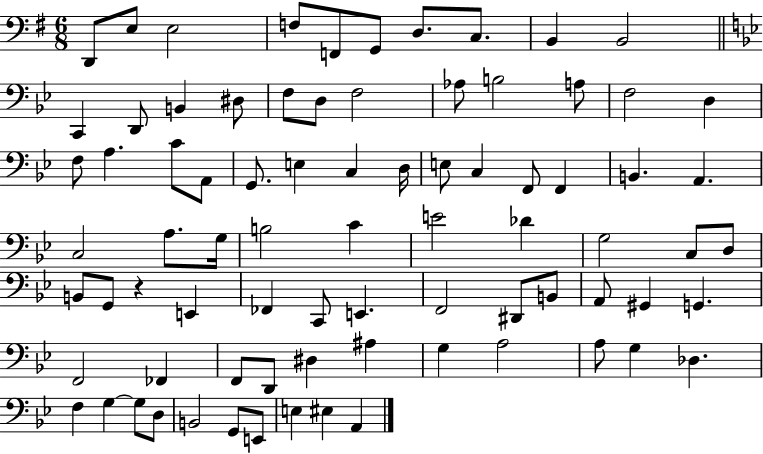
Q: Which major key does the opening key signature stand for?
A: G major